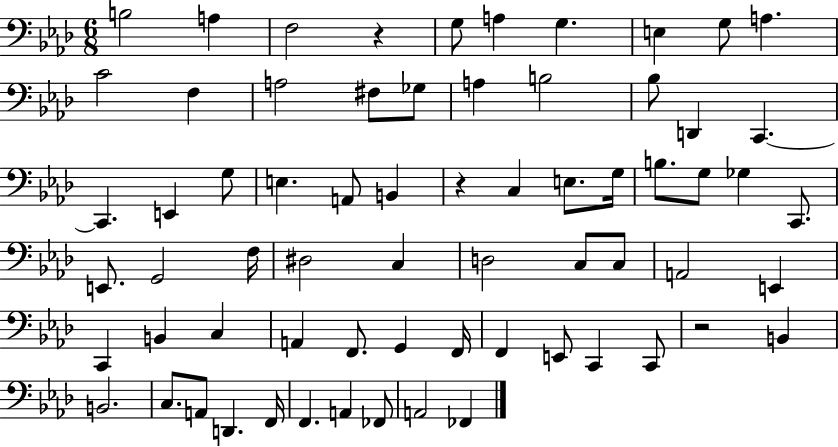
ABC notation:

X:1
T:
M:6/8
L:1/8
K:Ab clef=bass
=B,4 =A,2 | F,4 z2 | G, =A,2 G,3 | =E,2 G, =A,3 |
C4 F,2 | =A,4 ^F, _G, | =A,2 =B,4 | B, =D,,2 C,,3- |
C,,3 =E,,2 G, | =E,3 =A,, =B,,2 | z2 C,2 =E,3/2 G,/2 | =B,3/2 G, _G,2 C,,3/2 |
=E,,3/2 G,,4 F,/2 | ^D,4 C,2 | =D,4 C, C, | =A,,4 =E,,2 |
C,,2 =B,,2 C,2 | =A,,2 F,,3/2 G,,2 F,,/2 | F,,2 =E,, C,,2 C,, | z4 =B,,2 |
=B,,6 | C,3/2 =A,, =D,,3 F,,/2 | F,,3 =A,,2 _F,, | =A,,4 _F,,2 |]